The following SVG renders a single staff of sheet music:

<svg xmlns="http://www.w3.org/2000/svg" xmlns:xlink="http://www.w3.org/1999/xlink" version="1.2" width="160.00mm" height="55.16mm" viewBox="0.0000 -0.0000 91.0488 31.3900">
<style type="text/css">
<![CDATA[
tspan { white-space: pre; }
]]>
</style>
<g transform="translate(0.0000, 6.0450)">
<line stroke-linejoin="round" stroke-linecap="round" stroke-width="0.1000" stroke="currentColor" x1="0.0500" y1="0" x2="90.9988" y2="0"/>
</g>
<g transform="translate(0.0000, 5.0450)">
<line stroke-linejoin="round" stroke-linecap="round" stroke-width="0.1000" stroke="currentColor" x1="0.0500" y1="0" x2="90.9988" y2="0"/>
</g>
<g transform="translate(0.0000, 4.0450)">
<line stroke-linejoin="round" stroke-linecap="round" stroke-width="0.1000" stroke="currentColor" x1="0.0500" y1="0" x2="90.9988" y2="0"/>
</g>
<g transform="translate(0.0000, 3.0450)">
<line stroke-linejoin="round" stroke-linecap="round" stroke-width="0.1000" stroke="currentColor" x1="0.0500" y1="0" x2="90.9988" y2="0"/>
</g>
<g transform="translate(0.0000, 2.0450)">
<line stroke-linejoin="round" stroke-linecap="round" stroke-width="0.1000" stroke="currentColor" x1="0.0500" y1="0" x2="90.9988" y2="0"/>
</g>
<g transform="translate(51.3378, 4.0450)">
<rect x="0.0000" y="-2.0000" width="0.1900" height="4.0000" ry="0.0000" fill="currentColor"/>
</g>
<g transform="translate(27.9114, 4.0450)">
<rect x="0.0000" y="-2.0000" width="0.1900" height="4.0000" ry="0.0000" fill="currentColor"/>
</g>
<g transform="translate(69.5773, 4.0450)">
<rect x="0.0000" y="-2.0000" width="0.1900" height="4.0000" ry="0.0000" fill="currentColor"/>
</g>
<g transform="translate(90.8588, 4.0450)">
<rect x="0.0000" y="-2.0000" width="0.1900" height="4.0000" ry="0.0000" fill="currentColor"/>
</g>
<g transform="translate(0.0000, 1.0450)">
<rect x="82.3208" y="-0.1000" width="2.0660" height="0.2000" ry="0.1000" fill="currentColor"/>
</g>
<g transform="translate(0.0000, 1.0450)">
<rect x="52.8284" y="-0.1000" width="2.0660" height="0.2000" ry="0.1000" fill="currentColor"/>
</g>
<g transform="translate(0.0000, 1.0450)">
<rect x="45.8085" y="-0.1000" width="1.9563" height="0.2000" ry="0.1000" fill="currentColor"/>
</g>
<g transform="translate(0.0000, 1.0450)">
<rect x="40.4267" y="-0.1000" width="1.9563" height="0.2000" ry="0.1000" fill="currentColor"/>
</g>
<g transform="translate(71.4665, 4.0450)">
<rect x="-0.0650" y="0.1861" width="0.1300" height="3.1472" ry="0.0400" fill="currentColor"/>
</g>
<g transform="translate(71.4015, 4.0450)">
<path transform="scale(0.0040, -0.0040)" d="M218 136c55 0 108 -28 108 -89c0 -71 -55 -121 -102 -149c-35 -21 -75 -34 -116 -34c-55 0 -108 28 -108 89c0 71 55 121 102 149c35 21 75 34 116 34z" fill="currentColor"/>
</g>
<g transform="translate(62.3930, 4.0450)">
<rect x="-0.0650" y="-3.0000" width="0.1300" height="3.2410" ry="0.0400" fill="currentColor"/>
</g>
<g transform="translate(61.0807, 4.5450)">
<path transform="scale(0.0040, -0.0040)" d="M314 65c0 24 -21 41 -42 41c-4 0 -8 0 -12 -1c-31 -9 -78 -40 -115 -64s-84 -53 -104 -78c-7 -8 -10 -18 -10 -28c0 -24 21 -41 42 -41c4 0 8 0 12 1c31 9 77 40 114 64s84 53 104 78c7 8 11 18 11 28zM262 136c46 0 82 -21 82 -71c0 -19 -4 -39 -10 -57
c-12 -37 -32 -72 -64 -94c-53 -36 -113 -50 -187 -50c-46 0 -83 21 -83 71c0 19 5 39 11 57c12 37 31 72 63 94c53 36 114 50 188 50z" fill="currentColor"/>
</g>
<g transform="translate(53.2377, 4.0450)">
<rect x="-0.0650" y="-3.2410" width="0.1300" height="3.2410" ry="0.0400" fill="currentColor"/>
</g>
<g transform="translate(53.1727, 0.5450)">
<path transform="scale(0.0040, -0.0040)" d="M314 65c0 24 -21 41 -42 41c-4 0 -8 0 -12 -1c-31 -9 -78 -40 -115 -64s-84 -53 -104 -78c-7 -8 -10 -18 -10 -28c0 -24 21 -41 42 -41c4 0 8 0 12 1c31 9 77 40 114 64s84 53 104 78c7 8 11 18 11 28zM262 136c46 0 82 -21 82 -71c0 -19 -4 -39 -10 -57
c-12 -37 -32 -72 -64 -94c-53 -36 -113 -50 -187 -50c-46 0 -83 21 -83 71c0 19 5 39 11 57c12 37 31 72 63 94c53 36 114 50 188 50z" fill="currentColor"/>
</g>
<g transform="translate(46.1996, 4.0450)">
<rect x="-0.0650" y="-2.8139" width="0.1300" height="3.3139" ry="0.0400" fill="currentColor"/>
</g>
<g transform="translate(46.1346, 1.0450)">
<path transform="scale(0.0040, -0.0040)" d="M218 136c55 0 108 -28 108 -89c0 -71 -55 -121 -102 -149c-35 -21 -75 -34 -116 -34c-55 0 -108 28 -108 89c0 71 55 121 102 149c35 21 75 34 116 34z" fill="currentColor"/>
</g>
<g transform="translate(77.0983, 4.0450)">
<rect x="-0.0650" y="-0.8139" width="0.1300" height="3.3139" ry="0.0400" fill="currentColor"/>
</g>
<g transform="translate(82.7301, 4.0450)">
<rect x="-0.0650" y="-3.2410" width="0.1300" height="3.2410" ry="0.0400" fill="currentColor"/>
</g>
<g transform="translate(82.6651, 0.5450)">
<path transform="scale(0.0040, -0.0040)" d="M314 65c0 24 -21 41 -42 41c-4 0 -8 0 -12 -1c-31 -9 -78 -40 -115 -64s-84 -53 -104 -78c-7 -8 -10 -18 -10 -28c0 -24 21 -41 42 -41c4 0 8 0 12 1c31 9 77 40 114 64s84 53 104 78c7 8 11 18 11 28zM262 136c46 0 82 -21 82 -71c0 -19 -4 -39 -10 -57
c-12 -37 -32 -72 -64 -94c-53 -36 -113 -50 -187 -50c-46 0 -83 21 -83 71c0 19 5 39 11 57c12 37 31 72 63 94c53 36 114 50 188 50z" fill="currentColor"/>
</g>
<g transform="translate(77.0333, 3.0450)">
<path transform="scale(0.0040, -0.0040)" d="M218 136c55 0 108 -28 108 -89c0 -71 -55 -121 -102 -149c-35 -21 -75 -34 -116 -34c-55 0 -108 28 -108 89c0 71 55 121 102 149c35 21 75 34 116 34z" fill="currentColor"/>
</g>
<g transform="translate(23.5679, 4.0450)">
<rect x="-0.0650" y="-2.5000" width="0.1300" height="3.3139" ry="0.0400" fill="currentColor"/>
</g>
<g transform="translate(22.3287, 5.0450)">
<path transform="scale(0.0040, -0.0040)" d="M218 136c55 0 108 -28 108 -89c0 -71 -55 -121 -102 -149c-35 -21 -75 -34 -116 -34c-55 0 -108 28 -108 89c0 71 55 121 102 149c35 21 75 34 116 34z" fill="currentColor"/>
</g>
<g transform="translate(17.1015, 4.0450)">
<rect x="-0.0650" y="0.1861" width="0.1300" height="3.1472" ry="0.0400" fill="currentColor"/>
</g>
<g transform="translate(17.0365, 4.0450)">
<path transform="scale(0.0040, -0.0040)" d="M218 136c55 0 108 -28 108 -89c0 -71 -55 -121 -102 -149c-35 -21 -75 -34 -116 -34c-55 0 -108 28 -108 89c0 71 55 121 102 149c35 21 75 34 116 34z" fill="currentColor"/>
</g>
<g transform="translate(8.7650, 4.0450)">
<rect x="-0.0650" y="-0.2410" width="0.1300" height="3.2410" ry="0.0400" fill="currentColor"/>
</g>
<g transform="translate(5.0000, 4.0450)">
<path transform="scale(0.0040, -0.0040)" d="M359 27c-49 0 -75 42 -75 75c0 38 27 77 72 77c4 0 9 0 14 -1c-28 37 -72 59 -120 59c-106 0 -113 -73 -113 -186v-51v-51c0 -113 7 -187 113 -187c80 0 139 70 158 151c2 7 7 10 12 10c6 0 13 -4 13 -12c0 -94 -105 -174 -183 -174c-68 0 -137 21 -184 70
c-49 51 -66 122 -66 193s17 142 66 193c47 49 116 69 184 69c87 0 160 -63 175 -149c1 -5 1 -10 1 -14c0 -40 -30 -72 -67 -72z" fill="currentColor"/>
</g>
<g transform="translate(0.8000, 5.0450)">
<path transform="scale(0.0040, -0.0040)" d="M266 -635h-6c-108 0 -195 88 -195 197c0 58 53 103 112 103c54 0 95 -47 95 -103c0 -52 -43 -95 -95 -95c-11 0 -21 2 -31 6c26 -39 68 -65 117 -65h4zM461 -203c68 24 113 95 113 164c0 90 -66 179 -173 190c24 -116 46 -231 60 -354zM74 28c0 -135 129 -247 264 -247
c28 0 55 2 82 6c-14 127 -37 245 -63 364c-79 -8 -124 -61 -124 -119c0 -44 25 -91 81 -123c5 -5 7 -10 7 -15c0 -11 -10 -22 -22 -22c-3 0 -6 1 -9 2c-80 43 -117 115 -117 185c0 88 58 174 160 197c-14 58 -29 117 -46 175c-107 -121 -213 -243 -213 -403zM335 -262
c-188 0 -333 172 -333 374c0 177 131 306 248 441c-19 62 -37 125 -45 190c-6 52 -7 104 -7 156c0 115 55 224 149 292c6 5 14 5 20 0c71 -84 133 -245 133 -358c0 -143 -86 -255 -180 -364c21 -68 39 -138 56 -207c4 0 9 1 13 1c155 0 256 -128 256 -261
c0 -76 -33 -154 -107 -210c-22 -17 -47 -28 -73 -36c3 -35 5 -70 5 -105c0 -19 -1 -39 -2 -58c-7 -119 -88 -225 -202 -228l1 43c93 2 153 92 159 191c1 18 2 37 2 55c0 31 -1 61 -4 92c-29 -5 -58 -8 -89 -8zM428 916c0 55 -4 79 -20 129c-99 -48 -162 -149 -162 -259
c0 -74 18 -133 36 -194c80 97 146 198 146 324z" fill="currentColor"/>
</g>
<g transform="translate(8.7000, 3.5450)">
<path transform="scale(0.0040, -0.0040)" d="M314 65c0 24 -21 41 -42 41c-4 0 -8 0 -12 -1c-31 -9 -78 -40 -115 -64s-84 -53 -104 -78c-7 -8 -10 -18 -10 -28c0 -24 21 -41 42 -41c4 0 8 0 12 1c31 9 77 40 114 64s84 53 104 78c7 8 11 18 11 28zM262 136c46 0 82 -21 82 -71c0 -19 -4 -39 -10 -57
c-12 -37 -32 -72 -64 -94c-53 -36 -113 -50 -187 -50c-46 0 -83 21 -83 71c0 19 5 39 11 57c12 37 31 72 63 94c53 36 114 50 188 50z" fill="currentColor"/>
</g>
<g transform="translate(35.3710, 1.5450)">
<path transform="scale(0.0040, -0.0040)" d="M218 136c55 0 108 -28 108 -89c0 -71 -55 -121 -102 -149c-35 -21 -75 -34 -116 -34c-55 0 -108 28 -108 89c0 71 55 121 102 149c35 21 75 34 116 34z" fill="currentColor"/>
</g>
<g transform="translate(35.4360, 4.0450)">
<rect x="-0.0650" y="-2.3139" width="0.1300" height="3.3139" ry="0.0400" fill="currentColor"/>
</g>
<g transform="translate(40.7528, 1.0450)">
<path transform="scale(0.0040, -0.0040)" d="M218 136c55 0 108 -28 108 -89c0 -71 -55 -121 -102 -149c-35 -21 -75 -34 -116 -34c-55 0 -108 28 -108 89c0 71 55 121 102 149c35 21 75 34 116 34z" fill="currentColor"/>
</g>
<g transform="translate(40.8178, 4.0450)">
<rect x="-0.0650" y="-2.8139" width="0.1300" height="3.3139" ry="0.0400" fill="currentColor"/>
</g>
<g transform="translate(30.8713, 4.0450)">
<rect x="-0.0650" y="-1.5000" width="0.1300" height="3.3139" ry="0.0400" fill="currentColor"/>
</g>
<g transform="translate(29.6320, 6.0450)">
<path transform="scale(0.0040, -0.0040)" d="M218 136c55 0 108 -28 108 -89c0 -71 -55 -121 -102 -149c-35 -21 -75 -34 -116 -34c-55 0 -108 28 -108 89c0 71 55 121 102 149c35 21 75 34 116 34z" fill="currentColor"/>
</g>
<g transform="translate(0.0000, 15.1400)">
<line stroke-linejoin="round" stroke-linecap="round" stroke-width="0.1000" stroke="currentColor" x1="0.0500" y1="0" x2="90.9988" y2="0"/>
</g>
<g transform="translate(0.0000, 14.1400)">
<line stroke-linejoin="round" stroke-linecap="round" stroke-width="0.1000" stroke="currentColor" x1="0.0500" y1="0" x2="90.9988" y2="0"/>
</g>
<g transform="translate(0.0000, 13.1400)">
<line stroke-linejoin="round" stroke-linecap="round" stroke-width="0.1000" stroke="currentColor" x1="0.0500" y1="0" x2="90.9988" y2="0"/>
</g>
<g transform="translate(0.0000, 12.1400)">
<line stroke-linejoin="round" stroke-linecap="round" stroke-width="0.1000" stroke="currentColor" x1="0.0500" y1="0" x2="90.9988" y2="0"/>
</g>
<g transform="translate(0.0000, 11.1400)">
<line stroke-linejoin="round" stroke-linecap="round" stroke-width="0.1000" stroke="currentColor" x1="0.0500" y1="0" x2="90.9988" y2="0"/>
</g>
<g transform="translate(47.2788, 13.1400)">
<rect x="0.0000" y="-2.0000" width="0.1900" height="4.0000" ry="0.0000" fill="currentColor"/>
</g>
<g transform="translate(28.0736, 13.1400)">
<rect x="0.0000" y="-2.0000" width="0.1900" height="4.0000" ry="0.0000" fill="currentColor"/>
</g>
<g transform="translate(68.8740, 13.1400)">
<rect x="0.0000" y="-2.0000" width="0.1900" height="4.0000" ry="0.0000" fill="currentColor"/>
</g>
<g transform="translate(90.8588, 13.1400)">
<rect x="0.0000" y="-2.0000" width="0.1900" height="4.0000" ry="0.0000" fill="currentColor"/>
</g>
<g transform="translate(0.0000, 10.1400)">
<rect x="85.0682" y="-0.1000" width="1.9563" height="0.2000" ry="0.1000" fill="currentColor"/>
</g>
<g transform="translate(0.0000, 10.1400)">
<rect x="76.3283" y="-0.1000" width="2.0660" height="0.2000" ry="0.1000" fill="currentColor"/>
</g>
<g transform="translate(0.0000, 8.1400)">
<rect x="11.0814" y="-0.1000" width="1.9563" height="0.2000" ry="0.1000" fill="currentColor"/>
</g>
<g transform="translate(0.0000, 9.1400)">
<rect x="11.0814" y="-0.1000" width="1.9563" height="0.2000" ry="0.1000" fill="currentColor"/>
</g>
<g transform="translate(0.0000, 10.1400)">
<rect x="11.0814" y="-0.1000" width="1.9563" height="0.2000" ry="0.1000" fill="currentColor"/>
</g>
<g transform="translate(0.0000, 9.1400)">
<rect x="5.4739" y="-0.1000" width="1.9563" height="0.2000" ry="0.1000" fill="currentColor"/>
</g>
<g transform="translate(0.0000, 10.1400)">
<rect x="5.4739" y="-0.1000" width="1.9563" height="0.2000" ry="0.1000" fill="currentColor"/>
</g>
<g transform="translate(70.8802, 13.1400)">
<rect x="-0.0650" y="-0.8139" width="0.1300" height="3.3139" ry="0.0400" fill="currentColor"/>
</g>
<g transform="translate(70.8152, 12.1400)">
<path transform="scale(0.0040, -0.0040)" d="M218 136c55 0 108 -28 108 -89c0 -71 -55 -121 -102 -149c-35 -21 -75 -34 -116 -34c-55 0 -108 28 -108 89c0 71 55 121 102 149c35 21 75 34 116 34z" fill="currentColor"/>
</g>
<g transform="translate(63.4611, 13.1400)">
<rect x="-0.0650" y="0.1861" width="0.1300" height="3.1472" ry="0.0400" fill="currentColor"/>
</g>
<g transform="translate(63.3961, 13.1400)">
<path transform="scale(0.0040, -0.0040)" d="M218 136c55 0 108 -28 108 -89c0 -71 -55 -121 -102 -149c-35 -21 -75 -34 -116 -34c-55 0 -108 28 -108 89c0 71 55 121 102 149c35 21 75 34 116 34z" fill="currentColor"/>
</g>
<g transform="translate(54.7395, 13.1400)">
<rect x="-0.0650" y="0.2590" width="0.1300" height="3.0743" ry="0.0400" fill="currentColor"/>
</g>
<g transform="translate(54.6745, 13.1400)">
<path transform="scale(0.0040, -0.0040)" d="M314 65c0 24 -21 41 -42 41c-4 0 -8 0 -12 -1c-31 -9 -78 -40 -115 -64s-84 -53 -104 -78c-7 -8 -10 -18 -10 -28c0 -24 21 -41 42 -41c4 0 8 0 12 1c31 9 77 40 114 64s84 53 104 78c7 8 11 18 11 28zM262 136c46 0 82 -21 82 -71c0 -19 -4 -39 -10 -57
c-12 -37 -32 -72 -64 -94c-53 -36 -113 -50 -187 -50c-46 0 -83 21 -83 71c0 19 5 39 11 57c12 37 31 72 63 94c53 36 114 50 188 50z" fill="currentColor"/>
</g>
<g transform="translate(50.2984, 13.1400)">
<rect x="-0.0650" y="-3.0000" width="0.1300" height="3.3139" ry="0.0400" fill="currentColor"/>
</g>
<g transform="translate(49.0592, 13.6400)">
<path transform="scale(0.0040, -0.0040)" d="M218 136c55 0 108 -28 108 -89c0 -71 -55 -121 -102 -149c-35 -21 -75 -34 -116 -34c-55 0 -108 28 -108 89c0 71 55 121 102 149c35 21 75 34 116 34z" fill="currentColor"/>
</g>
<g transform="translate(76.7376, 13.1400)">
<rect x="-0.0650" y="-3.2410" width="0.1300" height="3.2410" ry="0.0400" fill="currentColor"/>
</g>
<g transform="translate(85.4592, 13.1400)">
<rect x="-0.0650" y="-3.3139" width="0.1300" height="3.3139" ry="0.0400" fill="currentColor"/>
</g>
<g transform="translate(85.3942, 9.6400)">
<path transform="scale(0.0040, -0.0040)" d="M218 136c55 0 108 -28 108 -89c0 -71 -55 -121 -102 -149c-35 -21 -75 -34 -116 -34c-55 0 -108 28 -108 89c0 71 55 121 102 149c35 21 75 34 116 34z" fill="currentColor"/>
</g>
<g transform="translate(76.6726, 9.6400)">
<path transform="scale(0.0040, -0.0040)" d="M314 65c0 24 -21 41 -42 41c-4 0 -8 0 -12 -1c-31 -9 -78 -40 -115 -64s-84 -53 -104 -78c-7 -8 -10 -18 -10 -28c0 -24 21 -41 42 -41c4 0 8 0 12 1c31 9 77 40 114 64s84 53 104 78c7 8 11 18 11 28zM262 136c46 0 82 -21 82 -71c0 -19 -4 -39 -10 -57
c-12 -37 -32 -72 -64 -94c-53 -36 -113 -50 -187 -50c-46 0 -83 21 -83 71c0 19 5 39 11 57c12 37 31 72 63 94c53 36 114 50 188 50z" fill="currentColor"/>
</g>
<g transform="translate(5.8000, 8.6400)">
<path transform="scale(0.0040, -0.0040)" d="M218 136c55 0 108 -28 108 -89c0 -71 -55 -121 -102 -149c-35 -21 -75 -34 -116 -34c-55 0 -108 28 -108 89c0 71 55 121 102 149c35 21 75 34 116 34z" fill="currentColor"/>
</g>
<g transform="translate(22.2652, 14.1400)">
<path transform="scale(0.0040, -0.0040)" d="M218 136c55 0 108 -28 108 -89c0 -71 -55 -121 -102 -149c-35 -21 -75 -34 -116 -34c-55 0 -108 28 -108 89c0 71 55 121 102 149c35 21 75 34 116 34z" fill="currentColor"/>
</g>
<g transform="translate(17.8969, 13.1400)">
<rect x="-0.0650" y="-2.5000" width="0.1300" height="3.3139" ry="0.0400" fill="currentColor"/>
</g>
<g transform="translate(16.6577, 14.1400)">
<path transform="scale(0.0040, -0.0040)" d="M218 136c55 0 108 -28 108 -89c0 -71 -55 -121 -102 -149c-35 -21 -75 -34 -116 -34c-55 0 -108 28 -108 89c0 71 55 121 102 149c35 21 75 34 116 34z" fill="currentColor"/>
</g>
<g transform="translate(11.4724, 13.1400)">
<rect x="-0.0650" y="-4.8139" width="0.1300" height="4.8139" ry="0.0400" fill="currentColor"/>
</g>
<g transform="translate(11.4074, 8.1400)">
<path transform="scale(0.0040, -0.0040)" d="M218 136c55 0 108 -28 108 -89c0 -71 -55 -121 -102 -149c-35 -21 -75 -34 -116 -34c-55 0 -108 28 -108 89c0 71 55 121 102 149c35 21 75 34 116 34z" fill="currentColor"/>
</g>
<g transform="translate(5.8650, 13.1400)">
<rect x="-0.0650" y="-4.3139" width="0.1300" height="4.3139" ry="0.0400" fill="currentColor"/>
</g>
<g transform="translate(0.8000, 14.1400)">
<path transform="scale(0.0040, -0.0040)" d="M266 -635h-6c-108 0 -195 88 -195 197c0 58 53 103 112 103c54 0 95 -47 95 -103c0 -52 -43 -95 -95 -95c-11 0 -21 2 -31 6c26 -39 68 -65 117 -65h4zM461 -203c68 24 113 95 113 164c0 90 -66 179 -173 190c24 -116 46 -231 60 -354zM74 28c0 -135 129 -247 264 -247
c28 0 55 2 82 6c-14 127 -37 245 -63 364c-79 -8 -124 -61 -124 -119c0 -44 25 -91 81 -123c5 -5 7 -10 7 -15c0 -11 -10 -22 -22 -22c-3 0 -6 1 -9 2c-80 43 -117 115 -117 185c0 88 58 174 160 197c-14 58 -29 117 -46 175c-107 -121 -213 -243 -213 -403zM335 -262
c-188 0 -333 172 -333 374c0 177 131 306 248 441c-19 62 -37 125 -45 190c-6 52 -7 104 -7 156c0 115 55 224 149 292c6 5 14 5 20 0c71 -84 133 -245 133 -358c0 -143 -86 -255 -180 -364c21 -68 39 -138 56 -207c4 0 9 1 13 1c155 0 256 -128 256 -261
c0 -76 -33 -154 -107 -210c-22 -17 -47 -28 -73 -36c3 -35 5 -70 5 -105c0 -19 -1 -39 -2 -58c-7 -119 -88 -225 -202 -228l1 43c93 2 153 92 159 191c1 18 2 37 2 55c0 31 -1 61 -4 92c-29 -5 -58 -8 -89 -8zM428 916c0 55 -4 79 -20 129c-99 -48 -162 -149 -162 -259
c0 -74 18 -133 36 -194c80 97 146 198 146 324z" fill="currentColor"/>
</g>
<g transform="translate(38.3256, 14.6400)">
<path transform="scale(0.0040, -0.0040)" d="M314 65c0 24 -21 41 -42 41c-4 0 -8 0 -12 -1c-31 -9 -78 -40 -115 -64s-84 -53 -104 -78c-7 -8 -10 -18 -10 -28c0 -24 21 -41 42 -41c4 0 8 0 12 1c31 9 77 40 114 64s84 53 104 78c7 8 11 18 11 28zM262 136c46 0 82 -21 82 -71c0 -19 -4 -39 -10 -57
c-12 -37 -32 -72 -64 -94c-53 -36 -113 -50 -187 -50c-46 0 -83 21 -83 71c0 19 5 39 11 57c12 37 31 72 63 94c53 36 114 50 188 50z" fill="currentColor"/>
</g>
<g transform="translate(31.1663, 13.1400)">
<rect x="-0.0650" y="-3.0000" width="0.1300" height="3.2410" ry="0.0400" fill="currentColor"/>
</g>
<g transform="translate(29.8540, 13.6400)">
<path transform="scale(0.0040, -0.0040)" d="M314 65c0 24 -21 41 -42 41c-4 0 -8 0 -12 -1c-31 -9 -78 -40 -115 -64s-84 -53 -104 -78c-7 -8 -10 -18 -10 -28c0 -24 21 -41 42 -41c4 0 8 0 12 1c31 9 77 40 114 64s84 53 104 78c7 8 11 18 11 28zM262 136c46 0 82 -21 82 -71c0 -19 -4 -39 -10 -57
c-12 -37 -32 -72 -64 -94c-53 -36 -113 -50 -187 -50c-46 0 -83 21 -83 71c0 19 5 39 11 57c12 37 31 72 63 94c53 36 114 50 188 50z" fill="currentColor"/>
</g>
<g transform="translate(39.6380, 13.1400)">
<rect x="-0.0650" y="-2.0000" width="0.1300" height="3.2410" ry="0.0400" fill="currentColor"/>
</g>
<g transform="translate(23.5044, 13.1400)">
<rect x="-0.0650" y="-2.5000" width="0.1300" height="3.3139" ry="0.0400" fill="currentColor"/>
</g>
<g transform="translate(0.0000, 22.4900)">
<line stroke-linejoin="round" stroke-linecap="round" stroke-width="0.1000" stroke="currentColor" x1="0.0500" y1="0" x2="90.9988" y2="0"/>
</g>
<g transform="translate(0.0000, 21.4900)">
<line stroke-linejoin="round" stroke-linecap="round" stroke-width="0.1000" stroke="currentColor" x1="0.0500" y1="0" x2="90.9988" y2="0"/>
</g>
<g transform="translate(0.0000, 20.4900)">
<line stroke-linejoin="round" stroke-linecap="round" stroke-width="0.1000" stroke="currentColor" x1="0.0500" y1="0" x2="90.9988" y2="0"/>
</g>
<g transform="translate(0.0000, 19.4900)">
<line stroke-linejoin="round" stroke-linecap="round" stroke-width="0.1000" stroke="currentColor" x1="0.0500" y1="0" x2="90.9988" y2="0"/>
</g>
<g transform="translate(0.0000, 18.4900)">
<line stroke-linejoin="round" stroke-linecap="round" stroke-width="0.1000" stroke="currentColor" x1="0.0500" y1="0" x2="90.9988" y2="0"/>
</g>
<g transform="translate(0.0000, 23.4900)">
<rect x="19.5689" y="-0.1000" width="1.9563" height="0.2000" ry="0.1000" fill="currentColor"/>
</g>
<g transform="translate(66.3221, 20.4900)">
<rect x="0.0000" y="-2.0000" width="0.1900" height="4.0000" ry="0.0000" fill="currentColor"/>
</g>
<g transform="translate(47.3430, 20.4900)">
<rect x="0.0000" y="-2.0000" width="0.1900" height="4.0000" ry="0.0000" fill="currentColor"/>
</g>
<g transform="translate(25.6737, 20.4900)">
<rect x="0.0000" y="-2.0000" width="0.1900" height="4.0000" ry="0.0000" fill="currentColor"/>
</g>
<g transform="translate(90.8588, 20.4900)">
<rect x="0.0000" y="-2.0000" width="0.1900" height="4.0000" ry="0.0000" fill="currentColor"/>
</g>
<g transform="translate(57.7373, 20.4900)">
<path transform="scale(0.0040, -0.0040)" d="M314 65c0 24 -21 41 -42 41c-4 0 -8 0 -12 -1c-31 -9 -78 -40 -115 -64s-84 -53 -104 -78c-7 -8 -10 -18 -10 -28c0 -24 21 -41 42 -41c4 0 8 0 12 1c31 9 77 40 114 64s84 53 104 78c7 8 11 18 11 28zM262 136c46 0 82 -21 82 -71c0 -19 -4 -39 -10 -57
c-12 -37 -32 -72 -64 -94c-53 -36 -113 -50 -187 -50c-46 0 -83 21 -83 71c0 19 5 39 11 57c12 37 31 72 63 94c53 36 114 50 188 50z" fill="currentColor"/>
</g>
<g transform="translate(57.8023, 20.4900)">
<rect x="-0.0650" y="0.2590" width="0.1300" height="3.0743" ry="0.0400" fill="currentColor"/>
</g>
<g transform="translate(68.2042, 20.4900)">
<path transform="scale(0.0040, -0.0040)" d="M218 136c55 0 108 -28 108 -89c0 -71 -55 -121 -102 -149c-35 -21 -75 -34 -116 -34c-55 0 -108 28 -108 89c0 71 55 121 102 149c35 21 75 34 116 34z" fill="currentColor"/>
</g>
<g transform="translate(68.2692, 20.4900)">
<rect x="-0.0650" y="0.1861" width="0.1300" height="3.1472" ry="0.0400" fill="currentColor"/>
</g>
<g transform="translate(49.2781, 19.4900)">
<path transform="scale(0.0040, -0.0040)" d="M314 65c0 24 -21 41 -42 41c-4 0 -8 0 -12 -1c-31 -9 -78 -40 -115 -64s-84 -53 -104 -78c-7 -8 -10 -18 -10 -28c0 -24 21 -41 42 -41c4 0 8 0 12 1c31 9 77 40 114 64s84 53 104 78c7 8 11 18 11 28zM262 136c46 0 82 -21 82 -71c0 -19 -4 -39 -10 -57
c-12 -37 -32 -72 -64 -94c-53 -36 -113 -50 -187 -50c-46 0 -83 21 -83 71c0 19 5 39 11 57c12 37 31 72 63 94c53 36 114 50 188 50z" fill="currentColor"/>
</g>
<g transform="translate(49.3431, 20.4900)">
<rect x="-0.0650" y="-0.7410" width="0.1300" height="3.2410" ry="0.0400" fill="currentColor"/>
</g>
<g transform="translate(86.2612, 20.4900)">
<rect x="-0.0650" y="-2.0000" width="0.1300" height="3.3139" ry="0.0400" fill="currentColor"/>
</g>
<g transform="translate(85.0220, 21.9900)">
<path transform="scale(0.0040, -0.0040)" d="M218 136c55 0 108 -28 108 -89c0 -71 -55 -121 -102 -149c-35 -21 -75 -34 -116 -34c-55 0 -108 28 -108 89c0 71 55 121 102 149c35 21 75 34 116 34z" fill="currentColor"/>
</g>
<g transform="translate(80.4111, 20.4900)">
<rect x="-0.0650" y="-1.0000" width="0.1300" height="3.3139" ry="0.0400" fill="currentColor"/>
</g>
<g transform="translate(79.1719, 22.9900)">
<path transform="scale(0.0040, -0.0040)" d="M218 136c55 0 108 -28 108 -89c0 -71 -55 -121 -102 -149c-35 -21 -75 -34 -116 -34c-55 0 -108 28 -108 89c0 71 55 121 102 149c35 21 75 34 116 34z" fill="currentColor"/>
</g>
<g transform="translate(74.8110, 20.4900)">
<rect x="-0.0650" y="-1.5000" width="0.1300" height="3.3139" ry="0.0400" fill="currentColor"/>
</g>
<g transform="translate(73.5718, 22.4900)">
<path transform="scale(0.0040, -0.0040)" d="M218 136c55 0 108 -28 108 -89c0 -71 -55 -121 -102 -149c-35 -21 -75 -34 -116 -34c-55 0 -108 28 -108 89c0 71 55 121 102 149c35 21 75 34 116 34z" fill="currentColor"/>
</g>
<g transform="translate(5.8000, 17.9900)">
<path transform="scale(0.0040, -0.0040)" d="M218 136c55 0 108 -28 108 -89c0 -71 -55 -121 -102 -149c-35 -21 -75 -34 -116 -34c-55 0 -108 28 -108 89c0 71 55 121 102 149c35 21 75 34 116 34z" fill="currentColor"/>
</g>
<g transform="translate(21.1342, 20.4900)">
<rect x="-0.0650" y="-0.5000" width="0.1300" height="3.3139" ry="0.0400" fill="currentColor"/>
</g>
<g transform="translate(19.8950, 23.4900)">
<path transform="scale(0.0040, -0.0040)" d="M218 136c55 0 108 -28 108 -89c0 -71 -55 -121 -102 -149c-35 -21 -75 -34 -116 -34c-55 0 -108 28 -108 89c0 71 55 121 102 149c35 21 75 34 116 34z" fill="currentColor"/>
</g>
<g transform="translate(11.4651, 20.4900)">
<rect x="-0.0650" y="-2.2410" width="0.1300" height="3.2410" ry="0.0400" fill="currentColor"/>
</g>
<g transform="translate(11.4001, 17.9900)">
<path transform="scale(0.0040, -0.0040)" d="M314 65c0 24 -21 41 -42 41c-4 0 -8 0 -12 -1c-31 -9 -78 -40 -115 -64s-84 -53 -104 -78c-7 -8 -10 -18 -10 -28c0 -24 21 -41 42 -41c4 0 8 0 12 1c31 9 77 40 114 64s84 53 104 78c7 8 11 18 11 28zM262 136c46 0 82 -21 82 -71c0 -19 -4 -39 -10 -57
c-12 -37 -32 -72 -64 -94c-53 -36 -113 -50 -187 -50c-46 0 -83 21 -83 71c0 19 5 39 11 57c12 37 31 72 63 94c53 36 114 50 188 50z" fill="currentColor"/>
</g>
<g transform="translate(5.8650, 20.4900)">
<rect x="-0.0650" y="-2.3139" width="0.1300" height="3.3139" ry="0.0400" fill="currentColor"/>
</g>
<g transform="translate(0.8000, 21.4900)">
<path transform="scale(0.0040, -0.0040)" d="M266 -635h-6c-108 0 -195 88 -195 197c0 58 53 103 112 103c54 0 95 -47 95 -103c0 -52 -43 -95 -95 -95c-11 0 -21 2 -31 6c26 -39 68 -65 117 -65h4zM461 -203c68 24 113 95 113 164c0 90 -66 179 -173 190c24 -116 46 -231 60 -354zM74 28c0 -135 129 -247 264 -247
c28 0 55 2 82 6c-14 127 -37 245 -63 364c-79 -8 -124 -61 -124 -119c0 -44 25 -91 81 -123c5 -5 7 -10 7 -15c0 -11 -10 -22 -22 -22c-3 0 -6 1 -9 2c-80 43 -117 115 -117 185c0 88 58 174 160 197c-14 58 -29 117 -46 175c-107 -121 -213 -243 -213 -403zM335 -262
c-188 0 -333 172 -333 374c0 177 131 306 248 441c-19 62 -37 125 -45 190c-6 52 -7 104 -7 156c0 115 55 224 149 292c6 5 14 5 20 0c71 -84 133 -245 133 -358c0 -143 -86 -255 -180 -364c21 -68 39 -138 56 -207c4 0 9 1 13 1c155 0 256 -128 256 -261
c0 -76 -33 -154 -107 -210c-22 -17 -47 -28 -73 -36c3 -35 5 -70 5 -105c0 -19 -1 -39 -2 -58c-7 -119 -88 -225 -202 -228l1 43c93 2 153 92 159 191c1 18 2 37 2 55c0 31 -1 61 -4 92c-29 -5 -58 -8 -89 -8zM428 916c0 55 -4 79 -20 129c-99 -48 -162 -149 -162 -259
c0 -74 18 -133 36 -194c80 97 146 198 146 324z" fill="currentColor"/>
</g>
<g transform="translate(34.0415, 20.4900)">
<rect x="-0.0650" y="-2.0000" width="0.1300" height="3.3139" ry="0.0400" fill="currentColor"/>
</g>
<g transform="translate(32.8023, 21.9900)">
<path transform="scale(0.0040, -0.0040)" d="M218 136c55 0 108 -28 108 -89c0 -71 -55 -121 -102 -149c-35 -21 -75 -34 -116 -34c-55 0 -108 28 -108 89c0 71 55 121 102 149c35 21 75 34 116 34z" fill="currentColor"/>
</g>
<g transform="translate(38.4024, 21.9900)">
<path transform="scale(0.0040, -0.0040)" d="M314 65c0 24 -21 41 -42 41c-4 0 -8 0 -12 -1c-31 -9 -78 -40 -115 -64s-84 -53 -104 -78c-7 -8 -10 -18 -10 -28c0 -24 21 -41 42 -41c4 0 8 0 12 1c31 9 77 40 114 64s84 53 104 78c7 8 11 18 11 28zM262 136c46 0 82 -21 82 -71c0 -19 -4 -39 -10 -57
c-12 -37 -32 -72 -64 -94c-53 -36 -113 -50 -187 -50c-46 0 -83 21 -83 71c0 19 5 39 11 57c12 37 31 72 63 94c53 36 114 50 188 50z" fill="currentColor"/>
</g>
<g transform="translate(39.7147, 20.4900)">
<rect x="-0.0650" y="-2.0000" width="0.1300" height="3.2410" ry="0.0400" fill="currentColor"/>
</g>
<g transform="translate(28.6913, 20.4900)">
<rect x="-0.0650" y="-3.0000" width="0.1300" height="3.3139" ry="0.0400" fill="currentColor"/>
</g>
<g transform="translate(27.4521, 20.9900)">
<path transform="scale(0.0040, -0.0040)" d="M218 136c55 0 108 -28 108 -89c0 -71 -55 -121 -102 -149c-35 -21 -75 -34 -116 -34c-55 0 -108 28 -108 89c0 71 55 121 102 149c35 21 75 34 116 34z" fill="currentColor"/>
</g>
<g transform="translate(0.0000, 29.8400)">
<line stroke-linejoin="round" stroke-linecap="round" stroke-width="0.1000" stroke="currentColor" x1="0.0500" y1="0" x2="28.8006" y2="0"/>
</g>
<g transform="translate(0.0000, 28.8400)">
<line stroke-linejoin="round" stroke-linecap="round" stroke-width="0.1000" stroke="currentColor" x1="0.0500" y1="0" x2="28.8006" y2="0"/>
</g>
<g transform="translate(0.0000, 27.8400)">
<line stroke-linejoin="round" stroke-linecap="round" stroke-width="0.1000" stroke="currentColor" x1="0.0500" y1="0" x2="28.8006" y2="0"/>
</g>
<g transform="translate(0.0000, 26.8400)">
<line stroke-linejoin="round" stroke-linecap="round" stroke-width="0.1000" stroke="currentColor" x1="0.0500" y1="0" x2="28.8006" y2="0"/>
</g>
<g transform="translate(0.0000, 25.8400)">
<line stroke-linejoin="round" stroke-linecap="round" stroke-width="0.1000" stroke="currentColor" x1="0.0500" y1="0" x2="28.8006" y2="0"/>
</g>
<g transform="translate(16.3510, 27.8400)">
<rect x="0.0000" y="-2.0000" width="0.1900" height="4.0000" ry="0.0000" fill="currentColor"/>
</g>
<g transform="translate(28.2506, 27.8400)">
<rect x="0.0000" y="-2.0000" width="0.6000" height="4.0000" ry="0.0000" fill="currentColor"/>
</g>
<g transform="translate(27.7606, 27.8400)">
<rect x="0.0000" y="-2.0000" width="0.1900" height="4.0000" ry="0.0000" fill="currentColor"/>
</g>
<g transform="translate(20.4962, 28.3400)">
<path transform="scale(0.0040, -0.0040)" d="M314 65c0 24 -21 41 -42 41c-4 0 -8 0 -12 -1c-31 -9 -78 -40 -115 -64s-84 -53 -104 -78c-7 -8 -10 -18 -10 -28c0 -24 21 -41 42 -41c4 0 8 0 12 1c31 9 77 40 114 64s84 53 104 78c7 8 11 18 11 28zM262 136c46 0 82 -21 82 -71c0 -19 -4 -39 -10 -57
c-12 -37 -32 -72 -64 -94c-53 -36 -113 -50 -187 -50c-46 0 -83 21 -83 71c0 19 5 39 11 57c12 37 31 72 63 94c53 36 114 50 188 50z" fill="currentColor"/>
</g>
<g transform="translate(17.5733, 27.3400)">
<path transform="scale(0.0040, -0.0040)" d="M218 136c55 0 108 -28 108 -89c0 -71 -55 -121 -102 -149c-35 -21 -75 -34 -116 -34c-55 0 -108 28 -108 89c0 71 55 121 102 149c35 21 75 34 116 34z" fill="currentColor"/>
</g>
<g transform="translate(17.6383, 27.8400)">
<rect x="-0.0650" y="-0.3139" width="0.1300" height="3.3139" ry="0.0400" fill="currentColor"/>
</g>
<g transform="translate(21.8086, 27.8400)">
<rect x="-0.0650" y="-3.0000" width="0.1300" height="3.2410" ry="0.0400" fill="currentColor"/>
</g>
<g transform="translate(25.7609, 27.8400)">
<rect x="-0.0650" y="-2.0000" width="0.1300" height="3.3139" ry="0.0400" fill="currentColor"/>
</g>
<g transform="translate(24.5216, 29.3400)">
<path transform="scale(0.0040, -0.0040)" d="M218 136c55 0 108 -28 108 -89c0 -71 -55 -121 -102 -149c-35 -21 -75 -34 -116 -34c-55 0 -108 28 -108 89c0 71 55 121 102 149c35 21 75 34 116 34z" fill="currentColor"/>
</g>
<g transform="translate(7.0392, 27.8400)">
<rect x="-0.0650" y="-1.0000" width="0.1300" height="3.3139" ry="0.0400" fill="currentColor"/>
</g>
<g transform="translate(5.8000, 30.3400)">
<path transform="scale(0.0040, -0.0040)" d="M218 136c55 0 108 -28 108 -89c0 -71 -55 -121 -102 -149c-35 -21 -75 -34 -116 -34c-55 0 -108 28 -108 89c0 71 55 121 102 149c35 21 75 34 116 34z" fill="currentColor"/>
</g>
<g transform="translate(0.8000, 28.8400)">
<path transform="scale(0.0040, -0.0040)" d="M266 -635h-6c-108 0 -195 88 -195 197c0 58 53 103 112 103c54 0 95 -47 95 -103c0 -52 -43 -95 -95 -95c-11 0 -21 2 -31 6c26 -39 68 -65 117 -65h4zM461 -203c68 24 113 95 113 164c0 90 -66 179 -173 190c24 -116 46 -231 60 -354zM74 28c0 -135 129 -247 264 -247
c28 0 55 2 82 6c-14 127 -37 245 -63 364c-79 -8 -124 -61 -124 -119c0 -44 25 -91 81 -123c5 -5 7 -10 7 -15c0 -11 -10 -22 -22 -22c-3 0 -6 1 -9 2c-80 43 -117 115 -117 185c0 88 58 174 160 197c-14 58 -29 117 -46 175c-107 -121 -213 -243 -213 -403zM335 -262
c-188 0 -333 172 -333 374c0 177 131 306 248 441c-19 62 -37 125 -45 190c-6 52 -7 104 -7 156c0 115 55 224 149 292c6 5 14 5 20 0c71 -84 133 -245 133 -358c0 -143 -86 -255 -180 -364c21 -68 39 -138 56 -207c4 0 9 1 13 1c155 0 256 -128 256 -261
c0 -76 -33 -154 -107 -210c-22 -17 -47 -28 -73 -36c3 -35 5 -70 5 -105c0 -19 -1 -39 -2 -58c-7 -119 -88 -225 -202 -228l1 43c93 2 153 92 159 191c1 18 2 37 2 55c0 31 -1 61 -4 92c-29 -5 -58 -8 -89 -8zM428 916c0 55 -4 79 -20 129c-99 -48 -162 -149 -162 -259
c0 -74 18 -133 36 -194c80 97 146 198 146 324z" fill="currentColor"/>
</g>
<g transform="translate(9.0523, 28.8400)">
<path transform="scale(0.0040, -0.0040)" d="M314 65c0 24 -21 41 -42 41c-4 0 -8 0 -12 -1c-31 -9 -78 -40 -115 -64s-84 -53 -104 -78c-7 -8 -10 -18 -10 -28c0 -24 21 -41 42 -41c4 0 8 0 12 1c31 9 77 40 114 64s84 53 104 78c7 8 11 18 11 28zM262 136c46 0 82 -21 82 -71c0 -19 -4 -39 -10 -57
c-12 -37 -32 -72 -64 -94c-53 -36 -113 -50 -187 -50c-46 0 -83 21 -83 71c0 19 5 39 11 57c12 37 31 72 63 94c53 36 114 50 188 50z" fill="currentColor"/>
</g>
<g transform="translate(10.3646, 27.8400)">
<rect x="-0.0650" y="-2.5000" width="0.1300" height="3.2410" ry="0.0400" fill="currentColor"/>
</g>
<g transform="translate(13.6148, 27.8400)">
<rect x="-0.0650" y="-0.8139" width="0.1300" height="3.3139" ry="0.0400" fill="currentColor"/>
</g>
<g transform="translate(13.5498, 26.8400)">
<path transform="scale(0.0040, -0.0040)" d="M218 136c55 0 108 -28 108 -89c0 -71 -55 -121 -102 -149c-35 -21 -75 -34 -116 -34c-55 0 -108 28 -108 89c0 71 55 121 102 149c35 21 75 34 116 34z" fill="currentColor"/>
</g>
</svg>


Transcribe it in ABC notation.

X:1
T:
M:C
L:1/8
K:C
c4 B2 G2 | E2 g2 a2 a2 | b4 A4 | B2 d2 b4 |
d'2 e'2 G2 G2 | A4 F4 | A2 B4 B2 | d2 b4 b2 |
g2 g4 C2 | A2 F2 F4 | d4 B4 | B2 E2 D2 F2 |
D2 G4 d2 | c2 A4 F2 |]